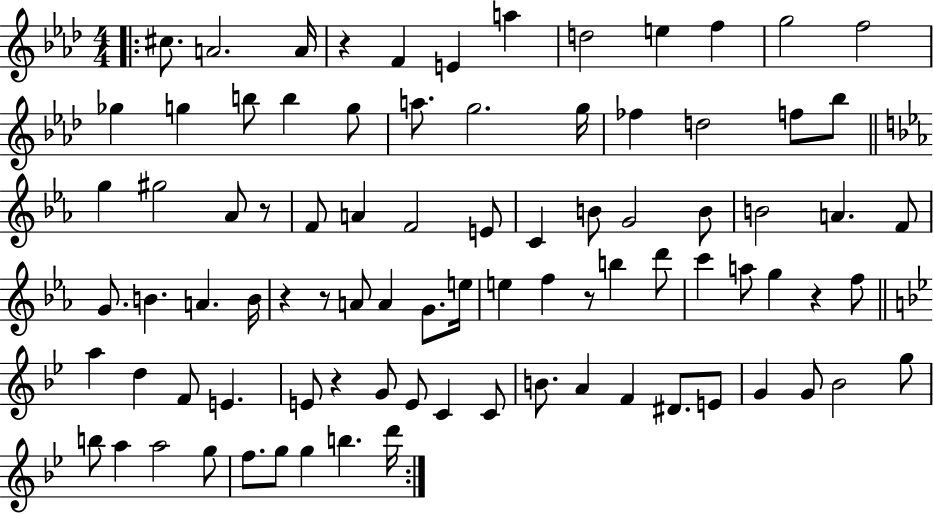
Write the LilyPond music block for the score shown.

{
  \clef treble
  \numericTimeSignature
  \time 4/4
  \key aes \major
  \repeat volta 2 { \bar ".|:" cis''8. a'2. a'16 | r4 f'4 e'4 a''4 | d''2 e''4 f''4 | g''2 f''2 | \break ges''4 g''4 b''8 b''4 g''8 | a''8. g''2. g''16 | fes''4 d''2 f''8 bes''8 | \bar "||" \break \key c \minor g''4 gis''2 aes'8 r8 | f'8 a'4 f'2 e'8 | c'4 b'8 g'2 b'8 | b'2 a'4. f'8 | \break g'8. b'4. a'4. b'16 | r4 r8 a'8 a'4 g'8. e''16 | e''4 f''4 r8 b''4 d'''8 | c'''4 a''8 g''4 r4 f''8 | \break \bar "||" \break \key bes \major a''4 d''4 f'8 e'4. | e'8 r4 g'8 e'8 c'4 c'8 | b'8. a'4 f'4 dis'8. e'8 | g'4 g'8 bes'2 g''8 | \break b''8 a''4 a''2 g''8 | f''8. g''8 g''4 b''4. d'''16 | }
}